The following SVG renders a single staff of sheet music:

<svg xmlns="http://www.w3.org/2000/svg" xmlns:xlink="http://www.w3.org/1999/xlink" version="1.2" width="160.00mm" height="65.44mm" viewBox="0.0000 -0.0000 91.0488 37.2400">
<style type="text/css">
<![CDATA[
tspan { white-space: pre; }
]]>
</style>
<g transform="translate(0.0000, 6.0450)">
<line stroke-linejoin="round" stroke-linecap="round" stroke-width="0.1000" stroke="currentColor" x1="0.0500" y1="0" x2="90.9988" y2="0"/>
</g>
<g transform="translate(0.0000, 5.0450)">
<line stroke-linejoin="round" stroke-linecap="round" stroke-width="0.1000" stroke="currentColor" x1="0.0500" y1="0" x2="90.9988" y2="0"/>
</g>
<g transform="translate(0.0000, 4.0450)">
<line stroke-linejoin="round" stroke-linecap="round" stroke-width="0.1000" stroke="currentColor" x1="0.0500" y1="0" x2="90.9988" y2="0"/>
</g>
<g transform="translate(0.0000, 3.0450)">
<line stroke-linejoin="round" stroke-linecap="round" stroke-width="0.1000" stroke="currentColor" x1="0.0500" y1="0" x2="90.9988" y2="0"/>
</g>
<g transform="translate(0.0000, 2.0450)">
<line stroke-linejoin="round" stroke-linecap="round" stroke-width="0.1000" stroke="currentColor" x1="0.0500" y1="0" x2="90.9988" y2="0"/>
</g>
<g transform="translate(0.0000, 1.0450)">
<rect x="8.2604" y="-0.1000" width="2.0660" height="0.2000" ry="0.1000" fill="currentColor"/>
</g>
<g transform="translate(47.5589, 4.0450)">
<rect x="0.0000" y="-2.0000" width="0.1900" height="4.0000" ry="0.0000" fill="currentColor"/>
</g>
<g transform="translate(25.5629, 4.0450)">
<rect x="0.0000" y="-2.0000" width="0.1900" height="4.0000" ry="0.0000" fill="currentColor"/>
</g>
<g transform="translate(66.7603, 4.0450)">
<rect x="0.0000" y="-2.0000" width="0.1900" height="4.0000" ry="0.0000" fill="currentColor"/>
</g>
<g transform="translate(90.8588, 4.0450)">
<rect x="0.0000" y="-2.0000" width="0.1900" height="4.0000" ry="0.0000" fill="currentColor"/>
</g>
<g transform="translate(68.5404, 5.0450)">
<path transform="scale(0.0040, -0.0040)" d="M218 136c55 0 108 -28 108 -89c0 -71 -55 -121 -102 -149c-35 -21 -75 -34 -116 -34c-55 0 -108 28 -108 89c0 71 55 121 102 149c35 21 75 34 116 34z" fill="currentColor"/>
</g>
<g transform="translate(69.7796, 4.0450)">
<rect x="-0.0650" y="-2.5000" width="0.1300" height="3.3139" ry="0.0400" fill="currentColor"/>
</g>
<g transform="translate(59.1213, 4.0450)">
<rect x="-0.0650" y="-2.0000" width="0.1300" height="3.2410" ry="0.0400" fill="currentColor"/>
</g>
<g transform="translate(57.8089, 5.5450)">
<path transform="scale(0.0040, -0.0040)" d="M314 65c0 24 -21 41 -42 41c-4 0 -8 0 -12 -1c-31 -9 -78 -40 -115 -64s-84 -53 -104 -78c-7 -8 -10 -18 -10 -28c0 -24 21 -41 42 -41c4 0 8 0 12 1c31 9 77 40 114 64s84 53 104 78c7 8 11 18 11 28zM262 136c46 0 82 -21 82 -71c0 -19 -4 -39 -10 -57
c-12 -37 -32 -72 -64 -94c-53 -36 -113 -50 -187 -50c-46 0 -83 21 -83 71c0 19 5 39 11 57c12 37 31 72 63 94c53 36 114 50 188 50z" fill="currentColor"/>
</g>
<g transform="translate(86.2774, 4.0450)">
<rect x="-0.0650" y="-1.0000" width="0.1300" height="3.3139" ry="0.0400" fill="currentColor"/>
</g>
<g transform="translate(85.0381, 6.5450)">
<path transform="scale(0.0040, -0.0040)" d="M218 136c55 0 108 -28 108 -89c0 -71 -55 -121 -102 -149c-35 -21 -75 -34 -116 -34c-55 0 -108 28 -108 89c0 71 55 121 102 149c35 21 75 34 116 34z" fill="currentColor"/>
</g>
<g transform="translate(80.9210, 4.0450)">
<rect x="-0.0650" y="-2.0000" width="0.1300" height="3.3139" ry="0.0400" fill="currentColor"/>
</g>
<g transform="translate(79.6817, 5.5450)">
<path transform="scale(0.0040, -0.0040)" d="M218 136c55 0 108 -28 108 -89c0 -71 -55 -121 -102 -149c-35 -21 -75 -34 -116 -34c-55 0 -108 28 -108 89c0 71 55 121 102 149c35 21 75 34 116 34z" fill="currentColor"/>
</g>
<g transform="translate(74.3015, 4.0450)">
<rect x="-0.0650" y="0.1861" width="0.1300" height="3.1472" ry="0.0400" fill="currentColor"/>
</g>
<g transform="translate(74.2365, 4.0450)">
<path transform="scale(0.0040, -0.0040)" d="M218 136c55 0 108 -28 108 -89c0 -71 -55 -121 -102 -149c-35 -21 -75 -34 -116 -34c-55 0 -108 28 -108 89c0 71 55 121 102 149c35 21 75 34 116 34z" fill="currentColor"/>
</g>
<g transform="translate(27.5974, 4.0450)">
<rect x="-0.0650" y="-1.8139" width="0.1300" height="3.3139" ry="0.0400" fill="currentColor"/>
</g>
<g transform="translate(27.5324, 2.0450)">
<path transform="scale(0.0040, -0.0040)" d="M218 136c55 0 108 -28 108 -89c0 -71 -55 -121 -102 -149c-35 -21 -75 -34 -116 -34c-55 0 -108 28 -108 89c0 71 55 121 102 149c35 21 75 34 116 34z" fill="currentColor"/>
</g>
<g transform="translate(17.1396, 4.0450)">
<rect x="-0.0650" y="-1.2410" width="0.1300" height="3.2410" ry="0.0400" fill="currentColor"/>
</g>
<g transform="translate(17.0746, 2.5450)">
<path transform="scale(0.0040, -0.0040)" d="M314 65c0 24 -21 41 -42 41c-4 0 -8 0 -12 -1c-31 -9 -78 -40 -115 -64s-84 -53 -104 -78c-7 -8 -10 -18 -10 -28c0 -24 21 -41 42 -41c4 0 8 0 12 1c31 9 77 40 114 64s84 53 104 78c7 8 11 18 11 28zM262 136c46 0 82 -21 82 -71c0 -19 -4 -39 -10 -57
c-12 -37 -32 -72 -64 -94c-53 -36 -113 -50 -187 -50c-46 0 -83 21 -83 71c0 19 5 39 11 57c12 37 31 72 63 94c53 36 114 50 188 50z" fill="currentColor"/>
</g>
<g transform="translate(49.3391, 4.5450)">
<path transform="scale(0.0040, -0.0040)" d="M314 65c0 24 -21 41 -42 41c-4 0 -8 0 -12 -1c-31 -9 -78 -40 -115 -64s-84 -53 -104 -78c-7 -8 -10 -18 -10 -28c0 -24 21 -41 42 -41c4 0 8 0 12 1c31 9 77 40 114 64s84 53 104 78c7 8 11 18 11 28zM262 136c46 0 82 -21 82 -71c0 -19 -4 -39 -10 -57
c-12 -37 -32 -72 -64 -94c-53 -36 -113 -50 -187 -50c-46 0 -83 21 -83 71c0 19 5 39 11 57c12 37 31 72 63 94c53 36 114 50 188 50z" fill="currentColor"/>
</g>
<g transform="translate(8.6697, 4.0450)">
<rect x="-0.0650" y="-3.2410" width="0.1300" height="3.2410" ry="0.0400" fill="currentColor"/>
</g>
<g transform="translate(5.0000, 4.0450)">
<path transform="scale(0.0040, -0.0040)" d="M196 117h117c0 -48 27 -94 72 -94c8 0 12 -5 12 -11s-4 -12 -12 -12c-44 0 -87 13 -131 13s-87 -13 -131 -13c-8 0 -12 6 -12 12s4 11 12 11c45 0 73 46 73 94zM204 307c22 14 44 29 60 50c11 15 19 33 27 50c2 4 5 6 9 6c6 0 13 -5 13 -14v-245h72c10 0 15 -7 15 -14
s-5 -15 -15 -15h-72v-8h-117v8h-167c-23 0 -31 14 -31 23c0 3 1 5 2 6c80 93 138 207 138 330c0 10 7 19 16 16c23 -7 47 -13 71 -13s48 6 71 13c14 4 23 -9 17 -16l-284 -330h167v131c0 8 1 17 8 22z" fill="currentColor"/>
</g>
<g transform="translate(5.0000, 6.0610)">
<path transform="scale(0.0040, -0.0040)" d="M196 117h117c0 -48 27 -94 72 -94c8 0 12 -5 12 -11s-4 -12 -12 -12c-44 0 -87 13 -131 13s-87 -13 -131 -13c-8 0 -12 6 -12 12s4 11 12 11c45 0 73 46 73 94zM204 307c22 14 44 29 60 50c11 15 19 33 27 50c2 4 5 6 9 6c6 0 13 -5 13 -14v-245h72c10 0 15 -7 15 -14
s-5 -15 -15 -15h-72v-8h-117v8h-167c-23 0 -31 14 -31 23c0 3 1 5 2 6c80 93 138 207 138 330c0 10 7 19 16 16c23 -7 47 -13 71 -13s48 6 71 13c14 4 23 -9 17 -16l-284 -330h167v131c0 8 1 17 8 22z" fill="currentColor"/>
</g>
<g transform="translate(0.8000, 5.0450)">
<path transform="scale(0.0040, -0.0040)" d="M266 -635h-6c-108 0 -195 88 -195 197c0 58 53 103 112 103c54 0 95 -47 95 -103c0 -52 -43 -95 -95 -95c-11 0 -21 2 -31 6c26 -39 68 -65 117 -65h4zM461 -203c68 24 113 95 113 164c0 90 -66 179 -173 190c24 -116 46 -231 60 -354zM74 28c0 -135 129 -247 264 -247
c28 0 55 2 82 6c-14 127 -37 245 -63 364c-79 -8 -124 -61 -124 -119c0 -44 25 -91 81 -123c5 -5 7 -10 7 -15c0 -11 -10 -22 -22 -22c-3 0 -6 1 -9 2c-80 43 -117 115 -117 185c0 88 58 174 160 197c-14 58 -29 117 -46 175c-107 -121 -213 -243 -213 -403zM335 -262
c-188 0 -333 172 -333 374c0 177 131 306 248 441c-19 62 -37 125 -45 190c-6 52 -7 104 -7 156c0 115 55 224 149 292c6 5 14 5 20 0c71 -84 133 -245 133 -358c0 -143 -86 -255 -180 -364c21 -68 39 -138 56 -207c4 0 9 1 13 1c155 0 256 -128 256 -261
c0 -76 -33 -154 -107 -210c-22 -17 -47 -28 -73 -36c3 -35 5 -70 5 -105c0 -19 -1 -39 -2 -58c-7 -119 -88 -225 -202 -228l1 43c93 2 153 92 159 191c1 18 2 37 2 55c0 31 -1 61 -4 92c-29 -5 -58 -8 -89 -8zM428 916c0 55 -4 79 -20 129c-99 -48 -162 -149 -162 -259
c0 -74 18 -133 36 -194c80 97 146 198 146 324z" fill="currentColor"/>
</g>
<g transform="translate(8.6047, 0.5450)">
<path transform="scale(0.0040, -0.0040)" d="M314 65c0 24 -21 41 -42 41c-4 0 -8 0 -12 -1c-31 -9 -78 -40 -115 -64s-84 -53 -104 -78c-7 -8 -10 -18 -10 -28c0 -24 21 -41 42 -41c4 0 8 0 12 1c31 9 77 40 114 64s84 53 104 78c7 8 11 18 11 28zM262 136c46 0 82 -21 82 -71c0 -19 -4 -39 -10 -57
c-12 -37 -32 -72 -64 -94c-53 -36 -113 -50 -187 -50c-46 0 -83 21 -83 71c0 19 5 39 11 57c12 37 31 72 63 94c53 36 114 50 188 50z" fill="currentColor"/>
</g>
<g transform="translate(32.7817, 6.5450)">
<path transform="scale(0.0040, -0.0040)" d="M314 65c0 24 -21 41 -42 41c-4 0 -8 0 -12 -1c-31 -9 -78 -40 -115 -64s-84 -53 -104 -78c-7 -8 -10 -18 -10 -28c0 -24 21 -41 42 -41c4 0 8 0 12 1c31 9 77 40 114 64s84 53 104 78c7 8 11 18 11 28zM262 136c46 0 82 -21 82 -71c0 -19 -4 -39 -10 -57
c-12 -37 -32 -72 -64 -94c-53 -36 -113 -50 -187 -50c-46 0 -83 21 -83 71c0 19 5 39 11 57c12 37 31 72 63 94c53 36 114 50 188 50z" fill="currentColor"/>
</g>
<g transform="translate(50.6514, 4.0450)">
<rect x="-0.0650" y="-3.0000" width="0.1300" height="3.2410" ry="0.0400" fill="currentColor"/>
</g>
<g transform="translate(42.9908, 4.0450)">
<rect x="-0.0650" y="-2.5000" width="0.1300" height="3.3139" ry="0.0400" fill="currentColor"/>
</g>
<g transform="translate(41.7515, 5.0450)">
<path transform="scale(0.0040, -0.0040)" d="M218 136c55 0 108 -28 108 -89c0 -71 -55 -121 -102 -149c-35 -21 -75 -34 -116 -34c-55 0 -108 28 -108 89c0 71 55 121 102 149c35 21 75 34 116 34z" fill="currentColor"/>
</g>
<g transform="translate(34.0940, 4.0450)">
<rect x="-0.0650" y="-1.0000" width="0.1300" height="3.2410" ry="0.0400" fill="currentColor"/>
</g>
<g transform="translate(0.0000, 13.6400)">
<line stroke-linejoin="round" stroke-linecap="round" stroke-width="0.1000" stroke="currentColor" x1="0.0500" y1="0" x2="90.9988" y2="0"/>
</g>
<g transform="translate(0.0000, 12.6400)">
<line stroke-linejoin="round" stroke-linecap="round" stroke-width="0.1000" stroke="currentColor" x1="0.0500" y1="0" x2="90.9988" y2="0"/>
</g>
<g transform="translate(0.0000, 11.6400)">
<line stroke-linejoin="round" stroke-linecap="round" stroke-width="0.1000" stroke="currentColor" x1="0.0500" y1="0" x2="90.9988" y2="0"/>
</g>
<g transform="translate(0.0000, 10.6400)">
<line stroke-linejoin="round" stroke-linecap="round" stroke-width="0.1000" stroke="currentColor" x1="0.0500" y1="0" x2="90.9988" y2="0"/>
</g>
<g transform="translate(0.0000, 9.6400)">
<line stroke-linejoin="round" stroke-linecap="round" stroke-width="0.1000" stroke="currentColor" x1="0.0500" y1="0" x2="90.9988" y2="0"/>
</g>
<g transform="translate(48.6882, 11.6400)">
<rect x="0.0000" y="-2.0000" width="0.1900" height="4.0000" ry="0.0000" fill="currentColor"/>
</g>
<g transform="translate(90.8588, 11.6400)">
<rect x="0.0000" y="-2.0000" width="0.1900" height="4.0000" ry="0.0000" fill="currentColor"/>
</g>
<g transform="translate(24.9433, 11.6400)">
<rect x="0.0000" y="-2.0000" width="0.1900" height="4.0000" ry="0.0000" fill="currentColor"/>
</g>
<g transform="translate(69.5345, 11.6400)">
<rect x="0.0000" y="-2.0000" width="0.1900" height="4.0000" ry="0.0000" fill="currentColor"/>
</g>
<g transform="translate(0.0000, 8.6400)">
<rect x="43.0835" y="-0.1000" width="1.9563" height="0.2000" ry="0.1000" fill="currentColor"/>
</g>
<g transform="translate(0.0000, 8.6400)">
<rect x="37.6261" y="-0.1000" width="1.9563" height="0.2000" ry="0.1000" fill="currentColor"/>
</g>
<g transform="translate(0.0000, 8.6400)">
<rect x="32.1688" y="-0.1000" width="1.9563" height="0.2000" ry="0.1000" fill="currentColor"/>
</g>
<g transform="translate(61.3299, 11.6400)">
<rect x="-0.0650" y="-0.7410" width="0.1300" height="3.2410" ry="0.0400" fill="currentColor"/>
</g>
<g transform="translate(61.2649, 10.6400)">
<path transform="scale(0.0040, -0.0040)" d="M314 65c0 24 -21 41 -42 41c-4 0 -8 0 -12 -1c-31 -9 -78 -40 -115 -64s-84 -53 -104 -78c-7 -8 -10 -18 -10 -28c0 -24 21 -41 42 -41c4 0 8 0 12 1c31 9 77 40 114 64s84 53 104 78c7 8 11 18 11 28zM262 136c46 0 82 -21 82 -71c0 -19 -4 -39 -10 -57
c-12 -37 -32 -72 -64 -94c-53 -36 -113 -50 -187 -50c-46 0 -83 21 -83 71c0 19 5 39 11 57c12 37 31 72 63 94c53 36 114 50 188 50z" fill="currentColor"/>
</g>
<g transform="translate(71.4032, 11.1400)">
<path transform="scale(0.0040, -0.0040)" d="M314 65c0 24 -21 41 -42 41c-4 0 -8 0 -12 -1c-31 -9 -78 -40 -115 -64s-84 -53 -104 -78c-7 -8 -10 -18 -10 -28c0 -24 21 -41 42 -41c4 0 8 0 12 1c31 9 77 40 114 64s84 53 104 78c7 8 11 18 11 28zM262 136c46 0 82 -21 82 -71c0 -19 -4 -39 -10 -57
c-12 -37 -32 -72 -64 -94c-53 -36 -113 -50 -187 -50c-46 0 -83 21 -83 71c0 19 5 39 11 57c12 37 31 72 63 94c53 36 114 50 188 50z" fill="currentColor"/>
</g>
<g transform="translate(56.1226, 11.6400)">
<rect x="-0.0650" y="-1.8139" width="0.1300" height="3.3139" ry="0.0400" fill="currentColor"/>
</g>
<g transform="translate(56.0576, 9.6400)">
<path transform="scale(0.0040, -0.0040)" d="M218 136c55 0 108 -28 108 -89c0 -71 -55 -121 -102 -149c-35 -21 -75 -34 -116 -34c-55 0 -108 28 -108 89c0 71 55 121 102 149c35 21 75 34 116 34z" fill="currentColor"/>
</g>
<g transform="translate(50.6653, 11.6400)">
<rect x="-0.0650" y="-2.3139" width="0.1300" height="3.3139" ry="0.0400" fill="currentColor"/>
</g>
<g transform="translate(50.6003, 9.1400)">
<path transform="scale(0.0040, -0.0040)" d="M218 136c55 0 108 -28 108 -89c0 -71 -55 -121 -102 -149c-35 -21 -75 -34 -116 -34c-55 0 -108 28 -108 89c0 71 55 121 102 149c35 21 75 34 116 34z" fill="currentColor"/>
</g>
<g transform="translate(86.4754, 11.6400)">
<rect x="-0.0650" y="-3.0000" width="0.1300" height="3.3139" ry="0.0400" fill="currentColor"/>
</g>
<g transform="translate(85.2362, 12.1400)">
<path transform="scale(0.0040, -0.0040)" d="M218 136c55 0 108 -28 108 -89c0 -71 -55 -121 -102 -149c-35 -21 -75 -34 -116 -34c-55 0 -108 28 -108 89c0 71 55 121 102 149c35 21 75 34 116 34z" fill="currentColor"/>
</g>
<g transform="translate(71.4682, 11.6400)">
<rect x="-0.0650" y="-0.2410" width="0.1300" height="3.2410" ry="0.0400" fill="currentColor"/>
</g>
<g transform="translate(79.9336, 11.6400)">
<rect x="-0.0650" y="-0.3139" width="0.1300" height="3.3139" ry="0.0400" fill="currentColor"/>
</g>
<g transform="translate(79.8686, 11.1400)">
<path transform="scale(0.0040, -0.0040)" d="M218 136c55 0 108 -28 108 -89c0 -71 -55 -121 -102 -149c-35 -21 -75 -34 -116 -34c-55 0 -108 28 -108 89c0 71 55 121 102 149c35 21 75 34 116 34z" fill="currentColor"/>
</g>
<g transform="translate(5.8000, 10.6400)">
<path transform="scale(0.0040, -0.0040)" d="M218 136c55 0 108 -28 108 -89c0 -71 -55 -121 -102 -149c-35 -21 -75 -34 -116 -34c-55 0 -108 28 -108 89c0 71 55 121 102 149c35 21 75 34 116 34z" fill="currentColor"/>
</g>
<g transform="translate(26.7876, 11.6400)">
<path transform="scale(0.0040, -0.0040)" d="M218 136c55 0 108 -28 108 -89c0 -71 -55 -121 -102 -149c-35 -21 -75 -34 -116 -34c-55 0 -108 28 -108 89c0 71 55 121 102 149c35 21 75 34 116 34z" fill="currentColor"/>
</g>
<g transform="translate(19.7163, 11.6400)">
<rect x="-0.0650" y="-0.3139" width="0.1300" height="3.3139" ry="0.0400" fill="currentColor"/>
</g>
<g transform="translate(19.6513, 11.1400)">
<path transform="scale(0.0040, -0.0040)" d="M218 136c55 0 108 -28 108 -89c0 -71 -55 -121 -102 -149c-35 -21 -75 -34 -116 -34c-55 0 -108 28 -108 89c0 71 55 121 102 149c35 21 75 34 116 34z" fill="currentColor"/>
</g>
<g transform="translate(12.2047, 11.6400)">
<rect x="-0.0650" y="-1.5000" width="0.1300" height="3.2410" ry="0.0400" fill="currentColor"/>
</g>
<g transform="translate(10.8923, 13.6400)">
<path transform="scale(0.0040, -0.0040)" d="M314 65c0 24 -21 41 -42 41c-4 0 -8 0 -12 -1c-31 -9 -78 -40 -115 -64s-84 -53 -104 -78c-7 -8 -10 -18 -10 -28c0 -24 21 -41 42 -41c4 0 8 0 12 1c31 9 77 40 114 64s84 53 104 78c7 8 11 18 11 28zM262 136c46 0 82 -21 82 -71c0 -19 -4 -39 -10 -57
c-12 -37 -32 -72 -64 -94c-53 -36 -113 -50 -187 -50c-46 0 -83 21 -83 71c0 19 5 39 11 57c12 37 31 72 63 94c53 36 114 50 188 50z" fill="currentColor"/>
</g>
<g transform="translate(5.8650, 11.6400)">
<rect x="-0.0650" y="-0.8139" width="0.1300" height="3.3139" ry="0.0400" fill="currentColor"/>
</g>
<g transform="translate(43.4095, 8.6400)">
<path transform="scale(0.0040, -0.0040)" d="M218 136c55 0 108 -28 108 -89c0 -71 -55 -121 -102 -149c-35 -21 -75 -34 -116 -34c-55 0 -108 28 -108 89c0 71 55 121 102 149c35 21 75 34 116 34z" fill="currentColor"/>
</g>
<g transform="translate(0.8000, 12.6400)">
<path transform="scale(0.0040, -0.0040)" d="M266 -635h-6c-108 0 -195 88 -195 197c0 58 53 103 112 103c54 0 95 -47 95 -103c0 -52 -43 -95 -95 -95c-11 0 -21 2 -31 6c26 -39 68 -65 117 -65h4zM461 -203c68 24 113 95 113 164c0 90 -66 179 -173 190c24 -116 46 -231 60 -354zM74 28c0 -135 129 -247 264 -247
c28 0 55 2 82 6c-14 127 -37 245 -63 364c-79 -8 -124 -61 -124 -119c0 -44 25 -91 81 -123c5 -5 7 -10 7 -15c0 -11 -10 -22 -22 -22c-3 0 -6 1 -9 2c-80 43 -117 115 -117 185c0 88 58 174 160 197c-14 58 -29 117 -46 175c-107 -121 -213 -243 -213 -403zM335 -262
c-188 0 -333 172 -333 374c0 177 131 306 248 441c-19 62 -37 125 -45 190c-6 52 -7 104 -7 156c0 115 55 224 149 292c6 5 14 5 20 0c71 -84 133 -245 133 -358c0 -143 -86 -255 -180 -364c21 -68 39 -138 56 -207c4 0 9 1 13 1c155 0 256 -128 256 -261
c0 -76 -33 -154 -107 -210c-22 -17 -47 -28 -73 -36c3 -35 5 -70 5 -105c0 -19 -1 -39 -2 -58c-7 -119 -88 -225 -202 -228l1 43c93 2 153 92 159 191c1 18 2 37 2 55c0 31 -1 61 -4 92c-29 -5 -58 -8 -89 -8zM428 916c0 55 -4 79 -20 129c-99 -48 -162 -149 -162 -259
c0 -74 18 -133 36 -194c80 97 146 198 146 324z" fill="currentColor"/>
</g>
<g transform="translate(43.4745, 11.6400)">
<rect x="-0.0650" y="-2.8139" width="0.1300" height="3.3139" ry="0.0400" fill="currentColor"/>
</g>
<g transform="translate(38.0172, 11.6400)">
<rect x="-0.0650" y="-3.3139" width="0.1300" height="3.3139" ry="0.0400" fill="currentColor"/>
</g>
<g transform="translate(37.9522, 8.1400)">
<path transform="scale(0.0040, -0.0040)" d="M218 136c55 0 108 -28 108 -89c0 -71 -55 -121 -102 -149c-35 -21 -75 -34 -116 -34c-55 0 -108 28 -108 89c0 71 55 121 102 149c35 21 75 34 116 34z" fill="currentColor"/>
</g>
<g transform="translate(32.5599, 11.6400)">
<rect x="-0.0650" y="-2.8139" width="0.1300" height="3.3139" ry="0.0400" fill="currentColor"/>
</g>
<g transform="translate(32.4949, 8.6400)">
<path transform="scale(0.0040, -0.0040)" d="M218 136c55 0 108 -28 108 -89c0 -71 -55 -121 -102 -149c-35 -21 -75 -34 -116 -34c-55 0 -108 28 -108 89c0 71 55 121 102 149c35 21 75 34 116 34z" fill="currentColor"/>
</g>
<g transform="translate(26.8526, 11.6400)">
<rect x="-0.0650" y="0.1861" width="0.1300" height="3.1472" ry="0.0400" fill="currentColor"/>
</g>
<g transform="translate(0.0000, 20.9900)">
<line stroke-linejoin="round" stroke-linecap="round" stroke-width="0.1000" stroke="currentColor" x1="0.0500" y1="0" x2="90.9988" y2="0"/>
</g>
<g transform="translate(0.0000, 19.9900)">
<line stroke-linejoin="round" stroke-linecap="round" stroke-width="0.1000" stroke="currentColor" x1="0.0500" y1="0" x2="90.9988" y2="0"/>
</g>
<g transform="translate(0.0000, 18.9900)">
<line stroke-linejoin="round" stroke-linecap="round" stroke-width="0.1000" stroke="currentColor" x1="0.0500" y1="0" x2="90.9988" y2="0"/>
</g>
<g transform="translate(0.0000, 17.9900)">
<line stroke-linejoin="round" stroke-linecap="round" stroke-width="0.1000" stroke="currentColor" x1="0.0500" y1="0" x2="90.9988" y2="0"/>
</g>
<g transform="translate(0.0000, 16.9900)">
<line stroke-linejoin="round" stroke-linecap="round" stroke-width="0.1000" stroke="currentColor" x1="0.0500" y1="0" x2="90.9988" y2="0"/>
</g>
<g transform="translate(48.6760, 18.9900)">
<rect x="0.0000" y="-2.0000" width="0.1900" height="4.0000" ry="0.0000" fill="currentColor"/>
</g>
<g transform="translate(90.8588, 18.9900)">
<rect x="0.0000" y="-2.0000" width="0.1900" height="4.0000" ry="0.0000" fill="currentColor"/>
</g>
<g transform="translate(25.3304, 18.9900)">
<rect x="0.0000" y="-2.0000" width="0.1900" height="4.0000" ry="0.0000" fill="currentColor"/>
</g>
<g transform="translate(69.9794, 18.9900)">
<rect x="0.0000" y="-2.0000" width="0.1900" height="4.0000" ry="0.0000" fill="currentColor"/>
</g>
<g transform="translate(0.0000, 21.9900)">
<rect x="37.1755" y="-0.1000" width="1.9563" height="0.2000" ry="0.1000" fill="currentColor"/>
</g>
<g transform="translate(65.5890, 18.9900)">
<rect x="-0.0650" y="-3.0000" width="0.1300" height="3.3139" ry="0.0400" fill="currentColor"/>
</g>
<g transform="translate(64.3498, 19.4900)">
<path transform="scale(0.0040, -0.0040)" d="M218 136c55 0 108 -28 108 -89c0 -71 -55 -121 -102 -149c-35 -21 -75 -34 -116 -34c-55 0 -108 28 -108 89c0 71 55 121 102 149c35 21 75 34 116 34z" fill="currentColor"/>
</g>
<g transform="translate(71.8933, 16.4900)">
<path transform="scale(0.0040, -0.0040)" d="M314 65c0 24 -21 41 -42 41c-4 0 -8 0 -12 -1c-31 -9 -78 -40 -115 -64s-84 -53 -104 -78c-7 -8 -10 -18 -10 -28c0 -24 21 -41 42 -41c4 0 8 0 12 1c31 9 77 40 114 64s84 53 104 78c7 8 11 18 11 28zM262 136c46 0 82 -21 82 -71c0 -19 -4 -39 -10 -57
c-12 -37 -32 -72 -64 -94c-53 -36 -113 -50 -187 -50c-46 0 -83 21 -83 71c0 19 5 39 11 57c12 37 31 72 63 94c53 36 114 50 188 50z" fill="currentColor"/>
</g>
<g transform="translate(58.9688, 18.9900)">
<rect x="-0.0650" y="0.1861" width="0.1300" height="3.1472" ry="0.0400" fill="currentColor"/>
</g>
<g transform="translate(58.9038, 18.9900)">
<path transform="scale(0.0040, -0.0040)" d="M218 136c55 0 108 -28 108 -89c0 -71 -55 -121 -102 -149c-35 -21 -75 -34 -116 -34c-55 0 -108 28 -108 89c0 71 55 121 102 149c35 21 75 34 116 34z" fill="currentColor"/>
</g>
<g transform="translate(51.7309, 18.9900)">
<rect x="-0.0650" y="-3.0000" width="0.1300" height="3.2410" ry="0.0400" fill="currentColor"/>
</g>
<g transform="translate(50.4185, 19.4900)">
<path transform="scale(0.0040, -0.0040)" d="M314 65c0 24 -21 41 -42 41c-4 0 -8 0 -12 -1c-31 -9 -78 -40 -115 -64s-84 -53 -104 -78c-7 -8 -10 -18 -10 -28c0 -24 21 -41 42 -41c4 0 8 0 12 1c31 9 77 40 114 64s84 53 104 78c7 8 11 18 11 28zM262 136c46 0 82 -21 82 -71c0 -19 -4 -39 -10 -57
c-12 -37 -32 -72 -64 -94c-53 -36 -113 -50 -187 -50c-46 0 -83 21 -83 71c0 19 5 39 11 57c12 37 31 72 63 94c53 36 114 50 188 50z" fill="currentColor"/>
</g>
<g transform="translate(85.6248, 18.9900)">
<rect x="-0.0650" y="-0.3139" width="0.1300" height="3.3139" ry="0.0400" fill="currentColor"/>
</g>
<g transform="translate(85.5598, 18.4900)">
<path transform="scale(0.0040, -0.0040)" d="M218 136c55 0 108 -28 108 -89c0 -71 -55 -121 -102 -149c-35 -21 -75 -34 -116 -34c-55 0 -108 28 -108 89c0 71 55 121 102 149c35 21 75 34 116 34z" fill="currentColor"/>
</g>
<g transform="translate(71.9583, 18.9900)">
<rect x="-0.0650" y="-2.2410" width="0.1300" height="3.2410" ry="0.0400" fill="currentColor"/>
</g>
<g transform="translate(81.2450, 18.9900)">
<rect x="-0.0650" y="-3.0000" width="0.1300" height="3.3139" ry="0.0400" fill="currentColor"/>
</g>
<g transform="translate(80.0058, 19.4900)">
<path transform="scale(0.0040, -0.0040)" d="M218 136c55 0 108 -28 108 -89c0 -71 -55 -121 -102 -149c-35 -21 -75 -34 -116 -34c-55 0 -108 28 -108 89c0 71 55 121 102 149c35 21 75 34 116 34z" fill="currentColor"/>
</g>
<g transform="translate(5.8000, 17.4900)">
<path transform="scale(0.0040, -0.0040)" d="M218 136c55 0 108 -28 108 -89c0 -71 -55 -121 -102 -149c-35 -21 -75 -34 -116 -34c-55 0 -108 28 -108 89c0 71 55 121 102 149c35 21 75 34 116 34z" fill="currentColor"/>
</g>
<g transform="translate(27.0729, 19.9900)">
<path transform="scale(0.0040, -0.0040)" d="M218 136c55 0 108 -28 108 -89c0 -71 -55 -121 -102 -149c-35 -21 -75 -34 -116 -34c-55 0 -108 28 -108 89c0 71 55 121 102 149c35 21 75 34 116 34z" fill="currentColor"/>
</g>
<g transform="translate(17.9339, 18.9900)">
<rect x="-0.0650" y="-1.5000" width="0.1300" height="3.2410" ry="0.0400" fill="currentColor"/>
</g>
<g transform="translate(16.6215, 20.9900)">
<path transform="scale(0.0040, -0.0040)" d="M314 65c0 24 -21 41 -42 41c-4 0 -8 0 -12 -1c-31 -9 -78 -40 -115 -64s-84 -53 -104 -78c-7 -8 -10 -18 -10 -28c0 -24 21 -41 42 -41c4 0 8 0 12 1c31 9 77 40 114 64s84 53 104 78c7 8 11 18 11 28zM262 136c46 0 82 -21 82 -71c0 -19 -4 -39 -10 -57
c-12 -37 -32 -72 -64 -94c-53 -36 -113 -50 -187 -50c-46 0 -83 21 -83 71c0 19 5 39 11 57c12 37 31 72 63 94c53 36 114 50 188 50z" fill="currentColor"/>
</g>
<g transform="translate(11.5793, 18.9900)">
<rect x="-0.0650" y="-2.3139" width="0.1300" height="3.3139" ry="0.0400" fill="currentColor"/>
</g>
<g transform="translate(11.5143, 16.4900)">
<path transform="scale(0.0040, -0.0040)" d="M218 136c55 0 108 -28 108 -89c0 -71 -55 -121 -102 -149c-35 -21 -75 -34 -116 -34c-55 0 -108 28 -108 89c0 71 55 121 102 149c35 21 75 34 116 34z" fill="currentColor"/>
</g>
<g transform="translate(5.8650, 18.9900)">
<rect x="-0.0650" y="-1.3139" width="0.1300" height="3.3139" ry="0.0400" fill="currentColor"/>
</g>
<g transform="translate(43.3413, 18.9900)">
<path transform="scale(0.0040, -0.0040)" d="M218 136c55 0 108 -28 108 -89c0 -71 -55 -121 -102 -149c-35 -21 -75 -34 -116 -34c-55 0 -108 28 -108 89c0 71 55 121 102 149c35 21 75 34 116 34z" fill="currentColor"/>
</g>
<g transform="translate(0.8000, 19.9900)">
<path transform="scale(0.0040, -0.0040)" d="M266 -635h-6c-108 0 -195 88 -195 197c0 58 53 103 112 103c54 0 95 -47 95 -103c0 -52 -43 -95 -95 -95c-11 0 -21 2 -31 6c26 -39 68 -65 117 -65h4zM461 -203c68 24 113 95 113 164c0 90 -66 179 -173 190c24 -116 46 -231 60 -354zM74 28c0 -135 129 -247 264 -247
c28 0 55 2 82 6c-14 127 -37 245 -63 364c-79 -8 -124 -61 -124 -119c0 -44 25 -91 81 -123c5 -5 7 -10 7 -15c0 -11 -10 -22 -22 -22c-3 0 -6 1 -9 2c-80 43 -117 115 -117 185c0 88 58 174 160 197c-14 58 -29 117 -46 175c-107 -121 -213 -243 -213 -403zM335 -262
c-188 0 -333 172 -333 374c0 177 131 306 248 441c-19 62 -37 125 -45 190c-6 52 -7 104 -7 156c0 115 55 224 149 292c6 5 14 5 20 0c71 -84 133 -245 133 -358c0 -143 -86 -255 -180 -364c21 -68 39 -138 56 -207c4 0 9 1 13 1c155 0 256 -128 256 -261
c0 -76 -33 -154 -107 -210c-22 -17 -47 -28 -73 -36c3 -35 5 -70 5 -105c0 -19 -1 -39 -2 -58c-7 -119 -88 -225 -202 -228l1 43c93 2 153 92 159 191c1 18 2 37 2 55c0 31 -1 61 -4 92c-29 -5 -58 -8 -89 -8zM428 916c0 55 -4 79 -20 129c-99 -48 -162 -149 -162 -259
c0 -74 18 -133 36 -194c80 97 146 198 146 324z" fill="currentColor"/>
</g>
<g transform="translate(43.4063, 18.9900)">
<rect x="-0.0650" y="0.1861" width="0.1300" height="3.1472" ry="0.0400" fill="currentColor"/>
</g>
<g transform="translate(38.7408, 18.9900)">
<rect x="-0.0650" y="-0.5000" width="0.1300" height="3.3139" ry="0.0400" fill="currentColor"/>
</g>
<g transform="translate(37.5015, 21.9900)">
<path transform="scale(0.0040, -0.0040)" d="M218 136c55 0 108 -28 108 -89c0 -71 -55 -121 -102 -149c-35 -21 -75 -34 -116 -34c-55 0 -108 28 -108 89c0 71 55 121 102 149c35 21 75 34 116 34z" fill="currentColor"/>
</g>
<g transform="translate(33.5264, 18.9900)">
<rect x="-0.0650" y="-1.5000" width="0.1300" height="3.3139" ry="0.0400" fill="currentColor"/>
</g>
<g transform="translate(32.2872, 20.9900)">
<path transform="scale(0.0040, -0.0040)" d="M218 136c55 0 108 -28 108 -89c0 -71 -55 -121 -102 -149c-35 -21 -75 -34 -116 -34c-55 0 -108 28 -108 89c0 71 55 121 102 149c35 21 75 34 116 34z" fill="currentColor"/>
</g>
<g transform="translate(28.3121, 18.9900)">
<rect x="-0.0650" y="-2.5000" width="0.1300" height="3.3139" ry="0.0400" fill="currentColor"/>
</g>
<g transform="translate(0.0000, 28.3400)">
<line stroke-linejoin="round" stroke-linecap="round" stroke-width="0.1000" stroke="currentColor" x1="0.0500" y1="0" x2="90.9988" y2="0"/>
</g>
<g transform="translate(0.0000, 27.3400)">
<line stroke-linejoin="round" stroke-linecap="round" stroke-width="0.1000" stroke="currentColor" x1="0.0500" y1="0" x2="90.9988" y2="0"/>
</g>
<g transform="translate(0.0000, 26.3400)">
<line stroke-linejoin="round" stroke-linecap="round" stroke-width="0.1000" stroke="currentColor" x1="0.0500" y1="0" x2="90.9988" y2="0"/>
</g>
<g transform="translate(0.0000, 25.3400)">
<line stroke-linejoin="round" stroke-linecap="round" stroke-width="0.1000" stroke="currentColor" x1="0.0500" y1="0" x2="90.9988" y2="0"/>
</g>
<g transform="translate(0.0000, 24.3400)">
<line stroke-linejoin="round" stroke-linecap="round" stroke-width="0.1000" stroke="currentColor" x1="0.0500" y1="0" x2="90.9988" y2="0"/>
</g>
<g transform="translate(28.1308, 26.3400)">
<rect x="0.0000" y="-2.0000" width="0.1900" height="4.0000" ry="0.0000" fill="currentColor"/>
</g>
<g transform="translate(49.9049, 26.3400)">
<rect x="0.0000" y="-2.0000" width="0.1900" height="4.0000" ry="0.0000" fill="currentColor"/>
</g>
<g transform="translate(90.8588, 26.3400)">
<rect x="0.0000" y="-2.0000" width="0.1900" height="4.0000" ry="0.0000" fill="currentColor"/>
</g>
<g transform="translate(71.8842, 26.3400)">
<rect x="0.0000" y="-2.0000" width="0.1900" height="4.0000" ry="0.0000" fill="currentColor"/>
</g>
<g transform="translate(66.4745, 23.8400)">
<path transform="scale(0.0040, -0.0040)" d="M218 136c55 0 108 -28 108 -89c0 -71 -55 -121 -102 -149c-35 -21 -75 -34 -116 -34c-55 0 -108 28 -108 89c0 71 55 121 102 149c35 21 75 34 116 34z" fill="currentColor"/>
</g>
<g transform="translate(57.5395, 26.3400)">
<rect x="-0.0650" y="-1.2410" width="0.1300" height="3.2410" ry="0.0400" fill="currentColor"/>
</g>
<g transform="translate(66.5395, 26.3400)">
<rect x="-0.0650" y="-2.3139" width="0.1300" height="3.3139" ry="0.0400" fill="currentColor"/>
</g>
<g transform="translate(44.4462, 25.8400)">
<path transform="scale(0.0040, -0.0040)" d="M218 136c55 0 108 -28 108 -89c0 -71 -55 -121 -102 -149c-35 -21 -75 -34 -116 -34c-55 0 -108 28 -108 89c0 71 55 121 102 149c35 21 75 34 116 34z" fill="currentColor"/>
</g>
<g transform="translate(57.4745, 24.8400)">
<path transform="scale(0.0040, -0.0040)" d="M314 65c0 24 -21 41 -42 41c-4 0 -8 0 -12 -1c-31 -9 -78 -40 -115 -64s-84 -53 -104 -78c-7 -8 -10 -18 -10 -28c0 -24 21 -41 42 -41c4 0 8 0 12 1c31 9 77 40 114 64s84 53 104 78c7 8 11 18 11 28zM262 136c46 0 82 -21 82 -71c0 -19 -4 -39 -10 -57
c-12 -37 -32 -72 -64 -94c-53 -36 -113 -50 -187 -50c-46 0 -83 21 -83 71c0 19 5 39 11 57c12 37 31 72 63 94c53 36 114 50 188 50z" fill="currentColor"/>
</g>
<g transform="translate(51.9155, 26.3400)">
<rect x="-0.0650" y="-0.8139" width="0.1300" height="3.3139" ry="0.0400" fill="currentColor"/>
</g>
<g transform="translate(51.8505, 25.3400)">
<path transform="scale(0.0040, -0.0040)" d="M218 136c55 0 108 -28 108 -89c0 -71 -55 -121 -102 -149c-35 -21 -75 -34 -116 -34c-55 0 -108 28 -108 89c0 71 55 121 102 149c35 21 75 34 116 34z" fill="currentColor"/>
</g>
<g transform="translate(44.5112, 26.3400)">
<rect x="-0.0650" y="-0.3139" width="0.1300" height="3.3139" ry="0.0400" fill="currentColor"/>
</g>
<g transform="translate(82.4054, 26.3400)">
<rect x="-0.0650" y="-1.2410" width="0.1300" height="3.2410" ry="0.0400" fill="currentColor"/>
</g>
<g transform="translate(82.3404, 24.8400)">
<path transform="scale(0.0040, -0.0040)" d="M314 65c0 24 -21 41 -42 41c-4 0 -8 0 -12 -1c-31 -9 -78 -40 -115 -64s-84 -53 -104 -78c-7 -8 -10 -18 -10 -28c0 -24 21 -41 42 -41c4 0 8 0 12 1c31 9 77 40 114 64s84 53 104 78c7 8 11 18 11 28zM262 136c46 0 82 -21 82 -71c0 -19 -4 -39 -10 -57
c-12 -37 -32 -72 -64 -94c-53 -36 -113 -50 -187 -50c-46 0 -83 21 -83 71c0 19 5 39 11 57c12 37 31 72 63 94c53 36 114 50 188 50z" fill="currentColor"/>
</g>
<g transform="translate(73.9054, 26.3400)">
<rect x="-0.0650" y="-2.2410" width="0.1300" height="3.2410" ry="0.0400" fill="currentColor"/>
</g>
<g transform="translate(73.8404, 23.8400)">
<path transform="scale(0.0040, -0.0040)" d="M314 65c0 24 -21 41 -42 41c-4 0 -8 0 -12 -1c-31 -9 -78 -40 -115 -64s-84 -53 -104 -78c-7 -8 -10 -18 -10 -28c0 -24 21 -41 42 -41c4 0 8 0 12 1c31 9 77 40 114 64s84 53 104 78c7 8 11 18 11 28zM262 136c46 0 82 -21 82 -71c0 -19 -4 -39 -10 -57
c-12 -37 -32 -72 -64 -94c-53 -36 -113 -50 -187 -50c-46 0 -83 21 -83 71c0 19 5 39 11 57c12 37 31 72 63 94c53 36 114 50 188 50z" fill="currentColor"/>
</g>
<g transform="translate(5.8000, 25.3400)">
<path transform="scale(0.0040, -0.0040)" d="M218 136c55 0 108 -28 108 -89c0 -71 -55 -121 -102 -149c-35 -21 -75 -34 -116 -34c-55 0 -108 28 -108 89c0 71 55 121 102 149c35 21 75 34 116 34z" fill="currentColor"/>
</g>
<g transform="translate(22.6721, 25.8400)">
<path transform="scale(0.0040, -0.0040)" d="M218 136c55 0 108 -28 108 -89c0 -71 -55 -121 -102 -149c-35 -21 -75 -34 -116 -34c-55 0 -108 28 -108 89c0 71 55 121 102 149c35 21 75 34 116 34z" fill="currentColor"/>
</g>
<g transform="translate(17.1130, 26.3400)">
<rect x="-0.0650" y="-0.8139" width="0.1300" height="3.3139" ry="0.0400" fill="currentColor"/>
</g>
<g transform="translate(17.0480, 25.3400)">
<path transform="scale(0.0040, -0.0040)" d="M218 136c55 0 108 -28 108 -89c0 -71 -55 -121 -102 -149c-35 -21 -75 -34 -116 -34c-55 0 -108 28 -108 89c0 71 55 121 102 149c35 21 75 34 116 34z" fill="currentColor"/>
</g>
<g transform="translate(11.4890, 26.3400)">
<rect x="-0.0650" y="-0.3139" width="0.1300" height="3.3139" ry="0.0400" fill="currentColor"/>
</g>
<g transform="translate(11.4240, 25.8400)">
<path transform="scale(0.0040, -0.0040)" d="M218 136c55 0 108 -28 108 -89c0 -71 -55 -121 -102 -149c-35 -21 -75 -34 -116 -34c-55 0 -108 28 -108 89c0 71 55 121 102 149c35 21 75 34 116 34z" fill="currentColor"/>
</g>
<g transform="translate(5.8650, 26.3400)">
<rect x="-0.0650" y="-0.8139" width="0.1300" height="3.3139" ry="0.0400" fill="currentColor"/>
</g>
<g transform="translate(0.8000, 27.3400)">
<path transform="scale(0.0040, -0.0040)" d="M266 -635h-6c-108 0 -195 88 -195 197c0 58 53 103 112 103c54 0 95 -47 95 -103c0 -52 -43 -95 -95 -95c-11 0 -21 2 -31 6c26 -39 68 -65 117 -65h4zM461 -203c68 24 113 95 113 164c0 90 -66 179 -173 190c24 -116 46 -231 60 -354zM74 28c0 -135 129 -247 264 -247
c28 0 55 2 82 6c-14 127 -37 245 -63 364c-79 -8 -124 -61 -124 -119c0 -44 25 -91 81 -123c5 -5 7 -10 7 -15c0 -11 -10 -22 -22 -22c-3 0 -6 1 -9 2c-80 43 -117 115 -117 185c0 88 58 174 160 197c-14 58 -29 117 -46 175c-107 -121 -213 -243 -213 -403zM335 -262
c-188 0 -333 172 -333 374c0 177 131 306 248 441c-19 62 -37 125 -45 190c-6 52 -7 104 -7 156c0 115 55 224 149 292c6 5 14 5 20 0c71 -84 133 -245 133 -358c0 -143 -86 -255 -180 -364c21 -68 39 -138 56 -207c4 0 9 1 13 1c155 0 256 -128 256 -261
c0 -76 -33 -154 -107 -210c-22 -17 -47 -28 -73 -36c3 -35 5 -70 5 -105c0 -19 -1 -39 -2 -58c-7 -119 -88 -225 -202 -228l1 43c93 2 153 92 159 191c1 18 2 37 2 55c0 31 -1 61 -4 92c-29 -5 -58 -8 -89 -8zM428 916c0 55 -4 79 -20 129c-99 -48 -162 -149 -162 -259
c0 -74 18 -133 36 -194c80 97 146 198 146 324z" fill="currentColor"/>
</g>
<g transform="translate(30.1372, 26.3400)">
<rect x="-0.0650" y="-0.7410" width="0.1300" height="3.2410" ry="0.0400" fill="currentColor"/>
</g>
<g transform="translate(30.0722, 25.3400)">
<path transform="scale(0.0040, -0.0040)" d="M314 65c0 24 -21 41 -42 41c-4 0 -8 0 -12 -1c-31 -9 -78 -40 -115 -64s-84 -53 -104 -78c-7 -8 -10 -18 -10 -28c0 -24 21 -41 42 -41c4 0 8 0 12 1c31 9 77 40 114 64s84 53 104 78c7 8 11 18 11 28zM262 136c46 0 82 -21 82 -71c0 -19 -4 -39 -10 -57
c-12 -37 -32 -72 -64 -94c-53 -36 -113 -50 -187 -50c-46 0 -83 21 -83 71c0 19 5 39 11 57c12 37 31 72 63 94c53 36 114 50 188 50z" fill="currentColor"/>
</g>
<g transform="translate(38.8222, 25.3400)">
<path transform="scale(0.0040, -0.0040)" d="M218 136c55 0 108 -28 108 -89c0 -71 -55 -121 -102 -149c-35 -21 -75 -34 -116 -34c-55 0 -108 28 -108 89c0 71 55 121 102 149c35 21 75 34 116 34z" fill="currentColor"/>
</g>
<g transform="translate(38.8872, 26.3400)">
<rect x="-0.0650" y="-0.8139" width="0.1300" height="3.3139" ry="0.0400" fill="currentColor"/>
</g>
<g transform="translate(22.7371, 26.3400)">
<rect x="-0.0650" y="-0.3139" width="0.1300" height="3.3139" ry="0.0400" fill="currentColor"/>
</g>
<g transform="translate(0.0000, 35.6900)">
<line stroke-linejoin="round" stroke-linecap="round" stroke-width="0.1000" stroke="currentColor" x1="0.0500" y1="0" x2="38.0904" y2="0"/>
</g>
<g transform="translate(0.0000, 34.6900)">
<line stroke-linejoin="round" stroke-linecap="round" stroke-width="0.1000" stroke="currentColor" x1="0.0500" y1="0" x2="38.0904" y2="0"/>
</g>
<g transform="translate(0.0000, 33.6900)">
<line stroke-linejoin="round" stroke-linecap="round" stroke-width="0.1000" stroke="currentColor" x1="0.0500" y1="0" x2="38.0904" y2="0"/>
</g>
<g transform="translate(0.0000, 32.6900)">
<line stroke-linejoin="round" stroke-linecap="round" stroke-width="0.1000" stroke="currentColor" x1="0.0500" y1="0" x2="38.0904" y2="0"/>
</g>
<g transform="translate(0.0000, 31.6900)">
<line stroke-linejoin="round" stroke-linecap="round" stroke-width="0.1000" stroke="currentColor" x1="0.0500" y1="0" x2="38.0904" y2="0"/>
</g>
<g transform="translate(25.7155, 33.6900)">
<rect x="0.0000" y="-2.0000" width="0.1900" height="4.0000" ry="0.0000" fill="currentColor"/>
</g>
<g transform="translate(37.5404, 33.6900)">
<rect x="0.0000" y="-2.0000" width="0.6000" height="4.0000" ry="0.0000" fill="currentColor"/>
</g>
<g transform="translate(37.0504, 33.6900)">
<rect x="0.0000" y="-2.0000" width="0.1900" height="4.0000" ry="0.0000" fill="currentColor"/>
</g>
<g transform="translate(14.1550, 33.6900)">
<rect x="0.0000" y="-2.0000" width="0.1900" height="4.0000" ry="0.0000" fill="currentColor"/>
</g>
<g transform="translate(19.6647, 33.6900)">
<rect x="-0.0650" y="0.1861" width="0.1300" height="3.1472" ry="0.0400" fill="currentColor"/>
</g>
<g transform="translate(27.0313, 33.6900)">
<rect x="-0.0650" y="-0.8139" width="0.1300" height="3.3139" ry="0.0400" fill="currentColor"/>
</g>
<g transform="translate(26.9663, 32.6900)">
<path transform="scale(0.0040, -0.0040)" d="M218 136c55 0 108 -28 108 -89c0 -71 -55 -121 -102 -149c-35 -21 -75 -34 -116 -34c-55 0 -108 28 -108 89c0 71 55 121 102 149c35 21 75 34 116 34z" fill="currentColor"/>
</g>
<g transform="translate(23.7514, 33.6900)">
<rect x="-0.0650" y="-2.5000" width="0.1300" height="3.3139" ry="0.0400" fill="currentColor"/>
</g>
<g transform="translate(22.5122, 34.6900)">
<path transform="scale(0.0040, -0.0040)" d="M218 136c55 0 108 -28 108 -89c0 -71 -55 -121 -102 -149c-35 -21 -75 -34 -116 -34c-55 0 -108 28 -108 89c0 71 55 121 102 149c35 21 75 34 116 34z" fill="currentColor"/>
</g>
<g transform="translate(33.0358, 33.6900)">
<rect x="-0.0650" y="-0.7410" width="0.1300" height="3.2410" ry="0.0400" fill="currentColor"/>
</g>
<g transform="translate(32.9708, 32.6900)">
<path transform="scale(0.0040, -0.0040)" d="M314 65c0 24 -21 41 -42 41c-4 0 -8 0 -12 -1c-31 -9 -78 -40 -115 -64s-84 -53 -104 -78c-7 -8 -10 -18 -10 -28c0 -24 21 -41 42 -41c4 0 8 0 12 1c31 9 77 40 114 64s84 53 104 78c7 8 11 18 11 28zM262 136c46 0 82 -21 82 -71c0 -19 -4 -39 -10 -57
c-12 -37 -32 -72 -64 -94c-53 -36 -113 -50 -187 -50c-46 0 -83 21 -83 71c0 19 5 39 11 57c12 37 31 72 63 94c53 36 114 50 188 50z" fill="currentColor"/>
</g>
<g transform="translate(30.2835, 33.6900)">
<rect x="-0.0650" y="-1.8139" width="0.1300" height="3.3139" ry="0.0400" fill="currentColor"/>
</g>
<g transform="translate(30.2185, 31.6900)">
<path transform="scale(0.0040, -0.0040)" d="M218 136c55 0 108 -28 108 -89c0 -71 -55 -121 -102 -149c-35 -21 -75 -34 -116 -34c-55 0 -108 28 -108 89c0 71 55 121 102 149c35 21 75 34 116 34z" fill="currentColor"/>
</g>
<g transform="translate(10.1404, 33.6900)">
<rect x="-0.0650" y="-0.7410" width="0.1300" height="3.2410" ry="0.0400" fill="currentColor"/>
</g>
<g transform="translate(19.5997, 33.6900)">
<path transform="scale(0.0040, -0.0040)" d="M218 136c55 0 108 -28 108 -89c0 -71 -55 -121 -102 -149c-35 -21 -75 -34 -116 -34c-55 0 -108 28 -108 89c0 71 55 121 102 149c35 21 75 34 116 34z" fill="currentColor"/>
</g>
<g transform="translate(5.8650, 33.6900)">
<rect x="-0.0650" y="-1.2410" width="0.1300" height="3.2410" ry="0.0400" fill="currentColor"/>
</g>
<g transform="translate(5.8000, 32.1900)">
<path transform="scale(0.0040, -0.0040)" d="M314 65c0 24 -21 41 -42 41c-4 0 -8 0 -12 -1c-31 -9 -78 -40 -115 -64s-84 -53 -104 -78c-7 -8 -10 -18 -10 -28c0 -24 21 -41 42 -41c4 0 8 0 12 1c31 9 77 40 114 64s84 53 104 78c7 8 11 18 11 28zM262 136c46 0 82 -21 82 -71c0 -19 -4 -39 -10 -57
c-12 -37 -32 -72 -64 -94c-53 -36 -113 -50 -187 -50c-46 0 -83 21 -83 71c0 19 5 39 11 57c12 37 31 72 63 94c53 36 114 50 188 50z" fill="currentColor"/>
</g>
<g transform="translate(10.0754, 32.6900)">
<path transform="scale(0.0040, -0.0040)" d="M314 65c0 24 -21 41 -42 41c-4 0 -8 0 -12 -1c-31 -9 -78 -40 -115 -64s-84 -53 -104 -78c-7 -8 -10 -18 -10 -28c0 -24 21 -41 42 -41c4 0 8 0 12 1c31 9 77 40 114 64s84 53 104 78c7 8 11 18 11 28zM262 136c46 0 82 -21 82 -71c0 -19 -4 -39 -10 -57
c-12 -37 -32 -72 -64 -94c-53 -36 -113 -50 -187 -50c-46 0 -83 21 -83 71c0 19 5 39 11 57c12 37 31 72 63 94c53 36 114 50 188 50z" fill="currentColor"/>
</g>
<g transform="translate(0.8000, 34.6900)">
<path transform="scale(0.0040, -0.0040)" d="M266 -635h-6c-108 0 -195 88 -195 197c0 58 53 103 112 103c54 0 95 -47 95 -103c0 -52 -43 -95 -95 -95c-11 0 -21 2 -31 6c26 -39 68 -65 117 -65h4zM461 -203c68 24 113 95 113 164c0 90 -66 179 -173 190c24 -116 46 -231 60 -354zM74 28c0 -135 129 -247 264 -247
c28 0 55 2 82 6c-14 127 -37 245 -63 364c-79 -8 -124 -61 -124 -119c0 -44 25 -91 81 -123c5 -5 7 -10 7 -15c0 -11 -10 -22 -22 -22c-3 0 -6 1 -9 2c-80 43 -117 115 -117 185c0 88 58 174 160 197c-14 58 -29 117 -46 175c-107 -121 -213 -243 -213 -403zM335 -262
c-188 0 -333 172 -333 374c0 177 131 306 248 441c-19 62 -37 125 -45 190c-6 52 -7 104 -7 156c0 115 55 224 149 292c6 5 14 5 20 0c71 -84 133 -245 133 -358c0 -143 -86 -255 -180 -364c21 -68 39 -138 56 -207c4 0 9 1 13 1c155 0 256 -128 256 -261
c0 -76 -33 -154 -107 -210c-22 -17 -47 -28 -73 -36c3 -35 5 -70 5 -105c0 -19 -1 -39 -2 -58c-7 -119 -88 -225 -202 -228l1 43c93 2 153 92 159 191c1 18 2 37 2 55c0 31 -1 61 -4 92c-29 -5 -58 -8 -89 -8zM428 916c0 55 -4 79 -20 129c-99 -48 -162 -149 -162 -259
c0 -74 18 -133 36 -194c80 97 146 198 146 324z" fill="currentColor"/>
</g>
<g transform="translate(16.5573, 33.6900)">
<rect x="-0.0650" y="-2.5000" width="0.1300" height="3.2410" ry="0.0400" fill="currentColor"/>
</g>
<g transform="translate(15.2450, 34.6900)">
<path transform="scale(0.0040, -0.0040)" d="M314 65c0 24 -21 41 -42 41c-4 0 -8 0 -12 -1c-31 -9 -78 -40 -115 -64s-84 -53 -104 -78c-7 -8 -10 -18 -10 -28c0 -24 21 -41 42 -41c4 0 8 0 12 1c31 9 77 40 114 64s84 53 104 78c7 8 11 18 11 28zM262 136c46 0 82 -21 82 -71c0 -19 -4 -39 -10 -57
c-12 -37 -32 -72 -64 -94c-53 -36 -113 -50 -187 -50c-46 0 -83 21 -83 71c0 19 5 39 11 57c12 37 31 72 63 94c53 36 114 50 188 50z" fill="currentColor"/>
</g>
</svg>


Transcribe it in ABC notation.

X:1
T:
M:4/4
L:1/8
K:C
b4 e4 | f2 D4 G2 | A4 F4 | G2 B2 F2 D2 |
d2 E4 c2 | B2 a2 b2 a2 | g2 f2 d4 | c4 c2 A2 |
e2 g2 E4 | G2 E2 C2 B2 | A4 B2 A2 | g4 A2 c2 |
d2 c2 d2 c2 | d4 d2 c2 | d2 e4 g2 | g4 e4 |
e4 d4 | G4 B2 G2 | d2 f2 d4 |]